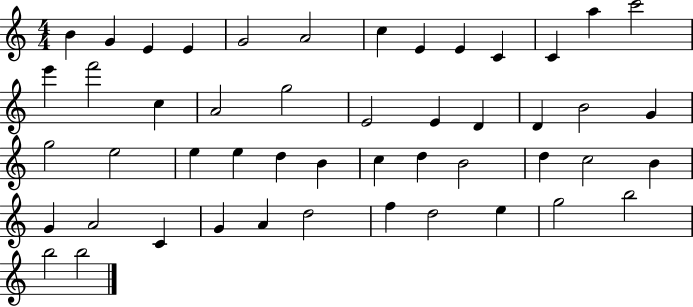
B4/q G4/q E4/q E4/q G4/h A4/h C5/q E4/q E4/q C4/q C4/q A5/q C6/h E6/q F6/h C5/q A4/h G5/h E4/h E4/q D4/q D4/q B4/h G4/q G5/h E5/h E5/q E5/q D5/q B4/q C5/q D5/q B4/h D5/q C5/h B4/q G4/q A4/h C4/q G4/q A4/q D5/h F5/q D5/h E5/q G5/h B5/h B5/h B5/h